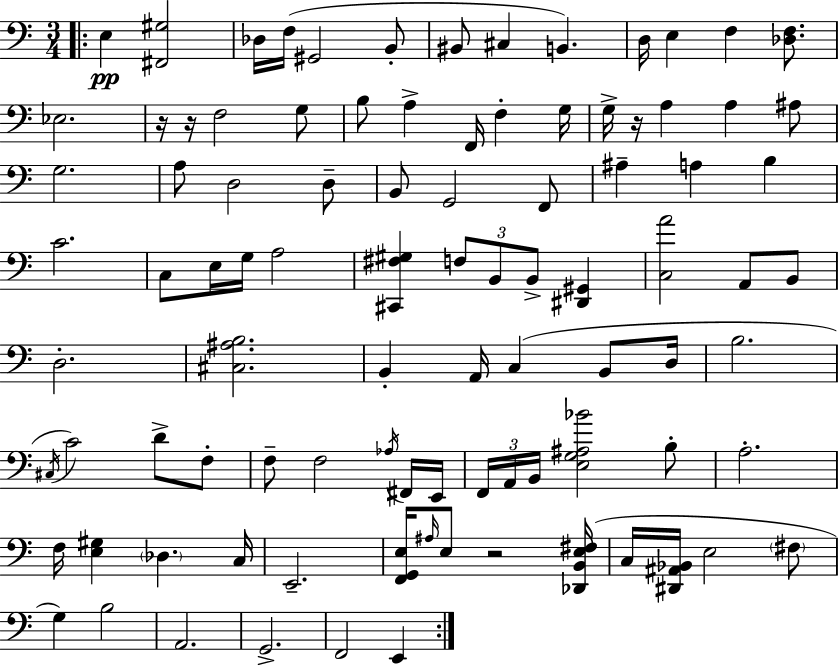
X:1
T:
M:3/4
L:1/8
K:Am clef=bass
|: !pp!E,2 [^F,,^G,]4 | _D,/2 (F,/2 ^G,,4 .B,, | ^B,, ^C,2 =B,,3) | D,/2 E,2 F,2 [_D,F,]3/2 |
_E,6 | z/2 z/2 F,4 G, | B, !accent!A,2 F,,/2 .F,2 G,/2 | !accent!G,/2 z/2 A,2 A,2 ^A, |
G,6 | A, D,4 !tenuto!D, | B,, G,,4 F,, | !tenuto!^A,2 =A,2 B,2 |
C6 | C, E,/2 G,/2 A,4 | [^C,,^F,^G,]2 (3=F, B,, !accent!B,, [^D,,^G,,]2 | [C,A]4 A,, B,, |
.D,6 | [^C,^A,B,]6 | .B,,2 A,,/2 (C,2 B,, D,/2 | B,6 |
{/^C,/2} =C4) !accent!D .F, | !tenuto!F, F,4 {/_A,/2} ^F,,/2 E,,/2 | (3F,,/2 A,,/2 B,,/2 [E,G,^A,_B]4 .=B, | .A,6 |
F,/2 [E,^G,]2 _D,3 C,/2 | !tenuto!E,,6 | [F,,G,,E,]/2 {^A,/2} E, z4 ([_D,,B,,E,^F,]/2 | C,/2 [^D,,^A,,_B,,]/2 E,4 ^F, |
G,2) B,4 | A,,6 | !accent!G,,6 | F,,4 E,,2 :|